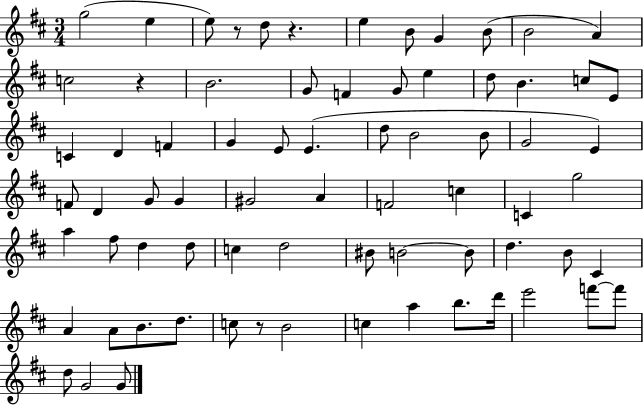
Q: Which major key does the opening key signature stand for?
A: D major